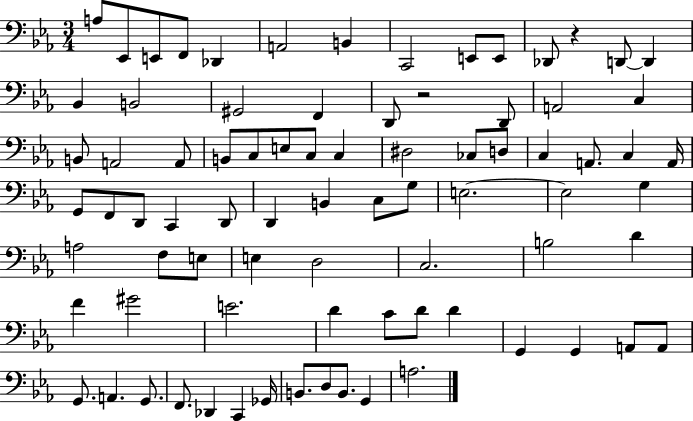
{
  \clef bass
  \numericTimeSignature
  \time 3/4
  \key ees \major
  a8 ees,8 e,8 f,8 des,4 | a,2 b,4 | c,2 e,8 e,8 | des,8 r4 d,8~ d,4 | \break bes,4 b,2 | gis,2 f,4 | d,8 r2 d,8 | a,2 c4 | \break b,8 a,2 a,8 | b,8 c8 e8 c8 c4 | dis2 ces8 d8 | c4 a,8. c4 a,16 | \break g,8 f,8 d,8 c,4 d,8 | d,4 b,4 c8 g8 | e2.~ | e2 g4 | \break a2 f8 e8 | e4 d2 | c2. | b2 d'4 | \break f'4 gis'2 | e'2. | d'4 c'8 d'8 d'4 | g,4 g,4 a,8 a,8 | \break g,8. a,4. g,8. | f,8. des,4 c,4 ges,16 | b,8. d8 b,8. g,4 | a2. | \break \bar "|."
}